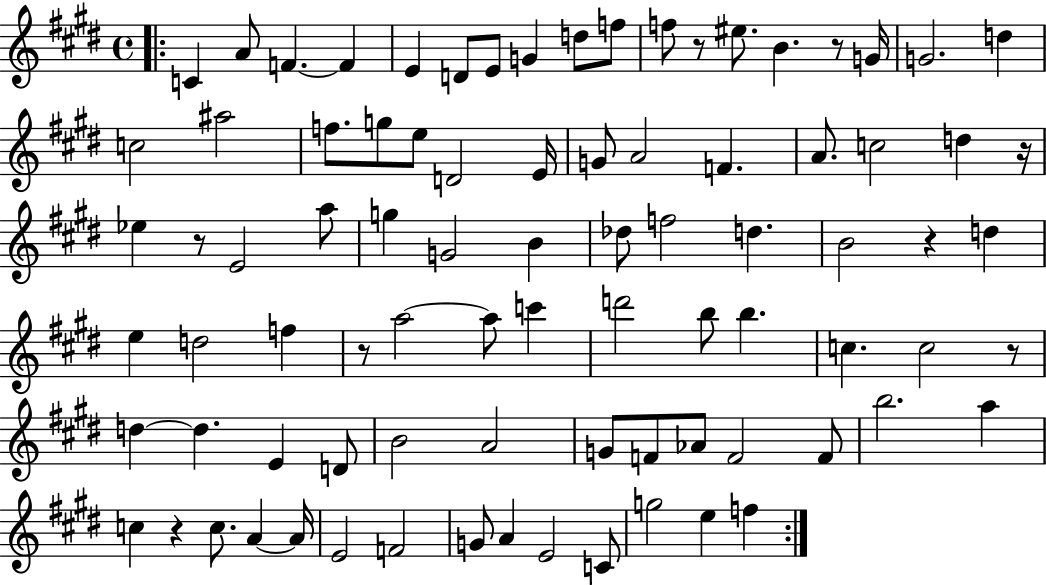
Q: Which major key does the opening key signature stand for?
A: E major